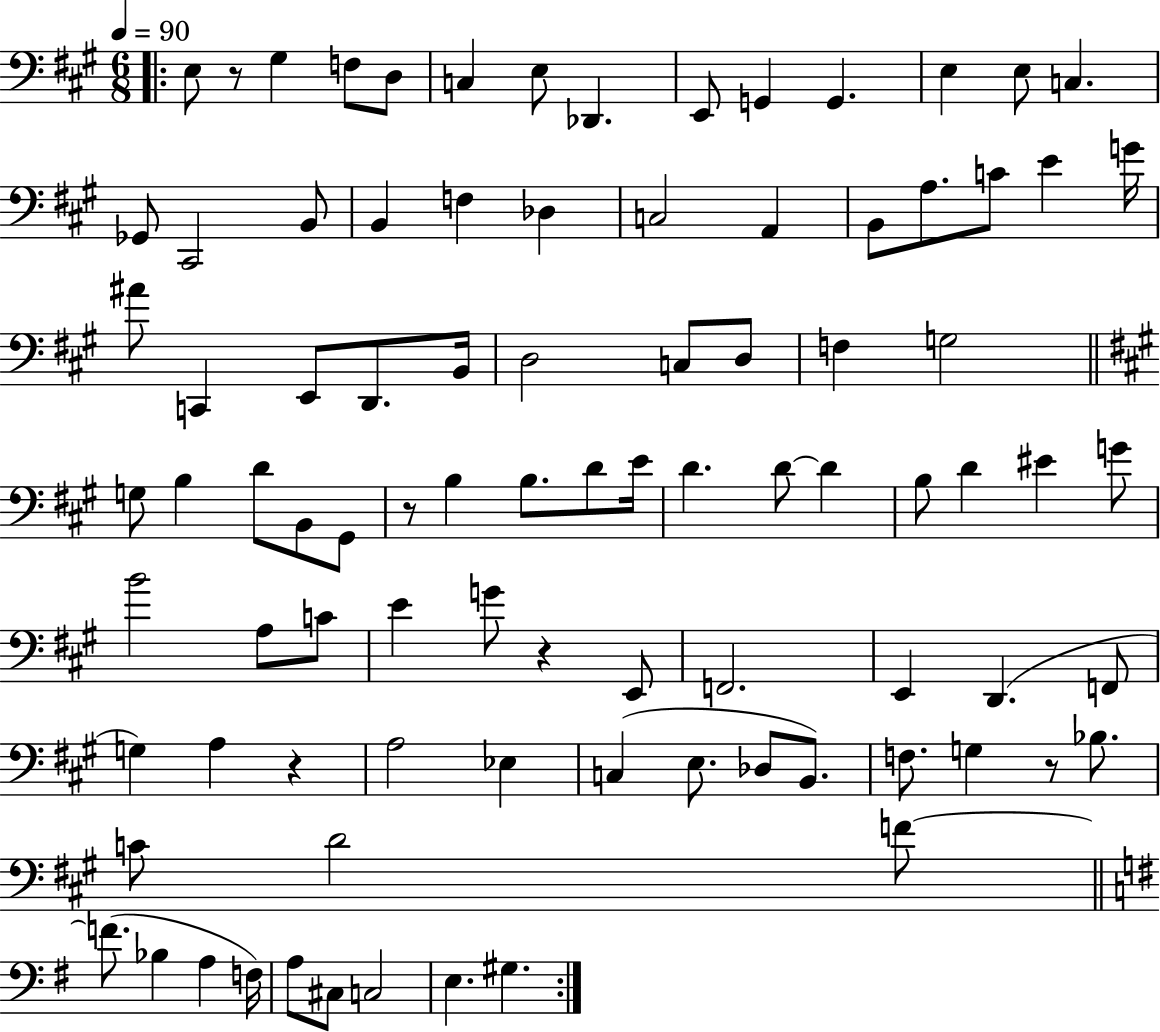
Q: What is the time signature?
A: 6/8